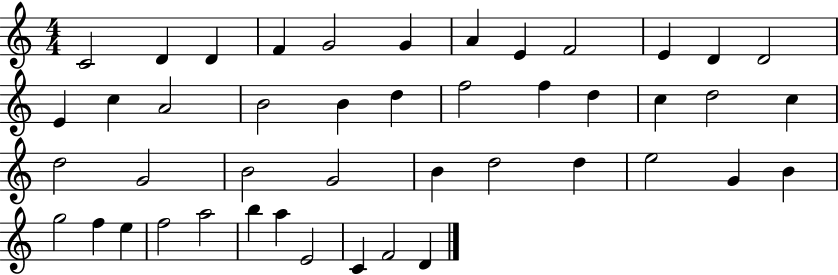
X:1
T:
M:4/4
L:1/8
K:C
C4 D2 D2 | F2 G4 G2 | A2 E2 F4 | E2 D2 D4 |
E2 c2 A4 | B4 B2 d2 | f4 f2 d2 | c2 d4 c2 |
d4 G4 | B4 G4 | B2 d4 d2 | e4 G2 B2 |
g4 f2 e2 | f4 a4 | b2 a2 E4 | C2 F4 D2 |]